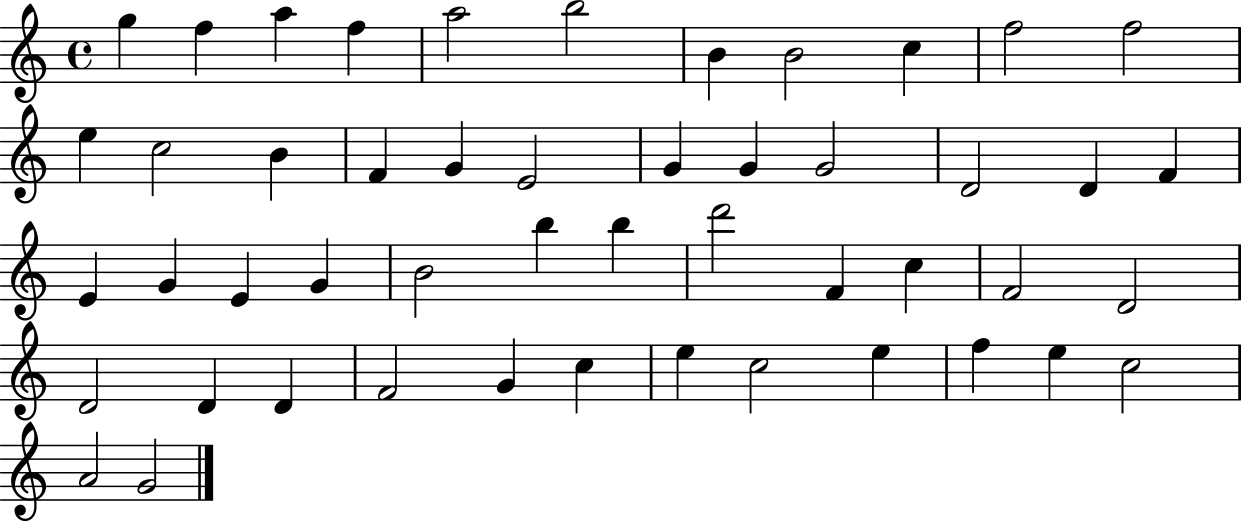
G5/q F5/q A5/q F5/q A5/h B5/h B4/q B4/h C5/q F5/h F5/h E5/q C5/h B4/q F4/q G4/q E4/h G4/q G4/q G4/h D4/h D4/q F4/q E4/q G4/q E4/q G4/q B4/h B5/q B5/q D6/h F4/q C5/q F4/h D4/h D4/h D4/q D4/q F4/h G4/q C5/q E5/q C5/h E5/q F5/q E5/q C5/h A4/h G4/h